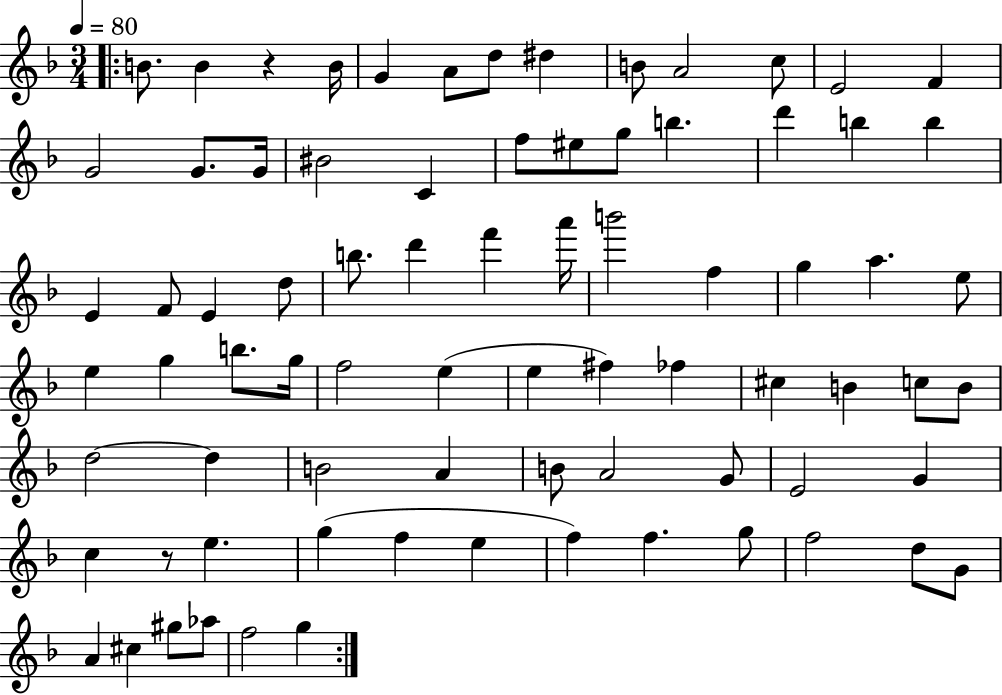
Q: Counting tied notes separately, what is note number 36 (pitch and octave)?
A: A5